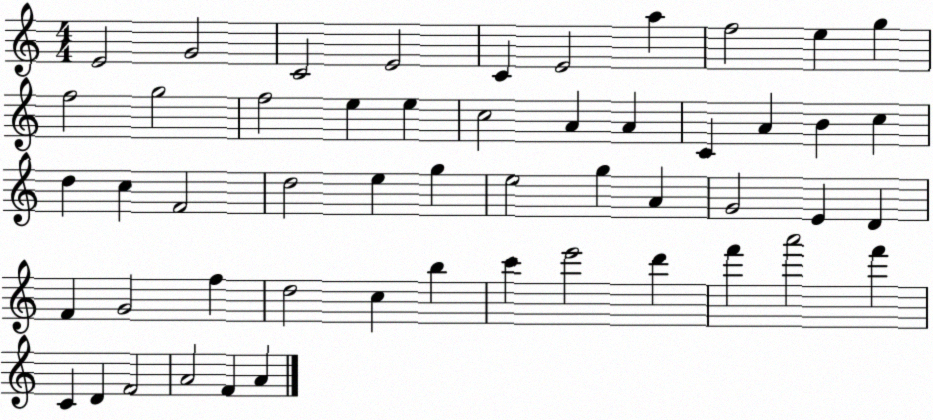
X:1
T:
M:4/4
L:1/8
K:C
E4 G4 | C4 E4 | C2 E4 a2 | f4 e2 g2 |
f4 g4 | f4 e2 e2 | c4 A2 A2 | C2 A2 B2 c2 |
d2 c2 F4 | d4 e2 g2 | e4 g2 A2 | G4 E2 D2 |
F2 G4 f2 | d4 c2 b2 | c'2 e'4 d'2 | f'2 a'4 f'2 |
C2 D2 F4 | A4 F2 A2 |]